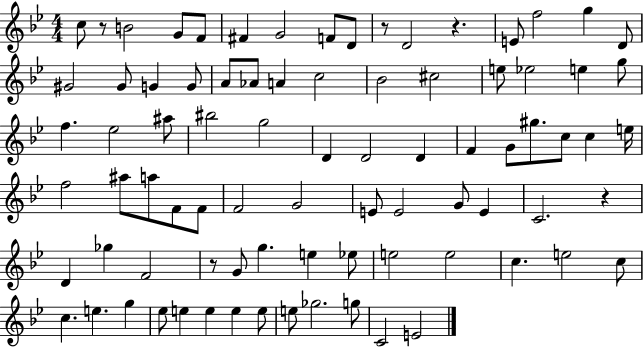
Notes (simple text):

C5/e R/e B4/h G4/e F4/e F#4/q G4/h F4/e D4/e R/e D4/h R/q. E4/e F5/h G5/q D4/e G#4/h G#4/e G4/q G4/e A4/e Ab4/e A4/q C5/h Bb4/h C#5/h E5/e Eb5/h E5/q G5/e F5/q. Eb5/h A#5/e B#5/h G5/h D4/q D4/h D4/q F4/q G4/e G#5/e. C5/e C5/q E5/s F5/h A#5/e A5/e F4/e F4/e F4/h G4/h E4/e E4/h G4/e E4/q C4/h. R/q D4/q Gb5/q F4/h R/e G4/e G5/q. E5/q Eb5/e E5/h E5/h C5/q. E5/h C5/e C5/q. E5/q. G5/q Eb5/e E5/q E5/q E5/q E5/e E5/e Gb5/h. G5/e C4/h E4/h